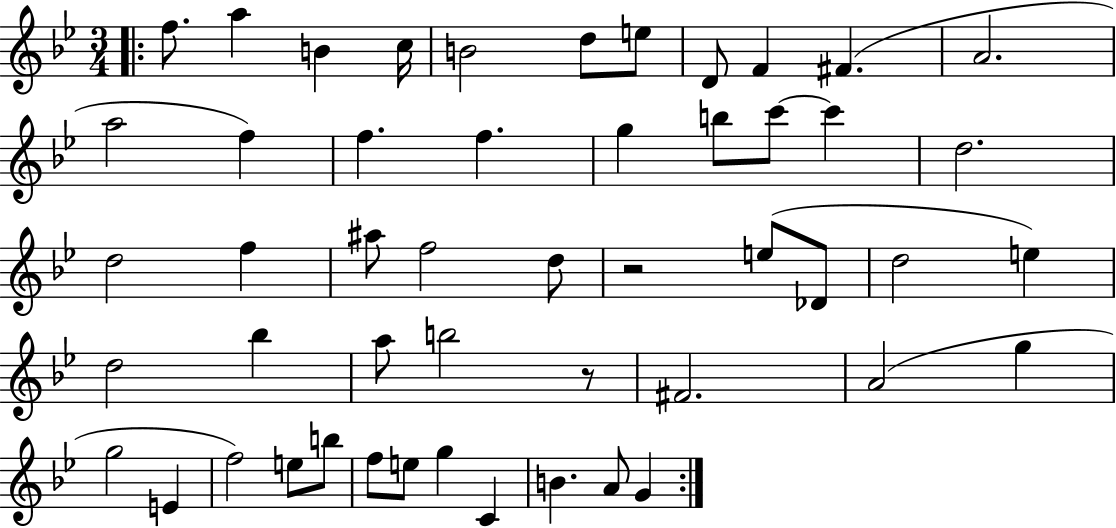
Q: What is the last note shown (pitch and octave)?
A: G4